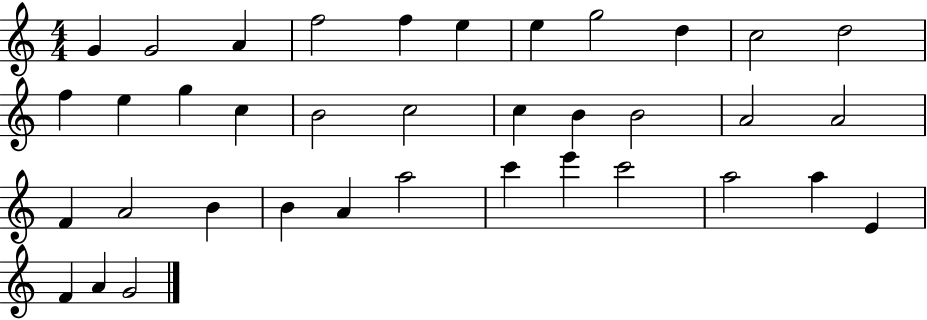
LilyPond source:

{
  \clef treble
  \numericTimeSignature
  \time 4/4
  \key c \major
  g'4 g'2 a'4 | f''2 f''4 e''4 | e''4 g''2 d''4 | c''2 d''2 | \break f''4 e''4 g''4 c''4 | b'2 c''2 | c''4 b'4 b'2 | a'2 a'2 | \break f'4 a'2 b'4 | b'4 a'4 a''2 | c'''4 e'''4 c'''2 | a''2 a''4 e'4 | \break f'4 a'4 g'2 | \bar "|."
}